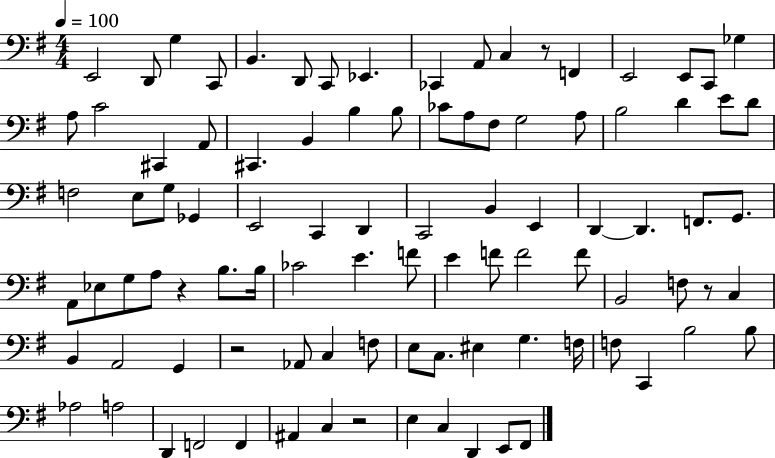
E2/h D2/e G3/q C2/e B2/q. D2/e C2/e Eb2/q. Cb2/q A2/e C3/q R/e F2/q E2/h E2/e C2/e Gb3/q A3/e C4/h C#2/q A2/e C#2/q. B2/q B3/q B3/e Cb4/e A3/e F#3/e G3/h A3/e B3/h D4/q E4/e D4/e F3/h E3/e G3/e Gb2/q E2/h C2/q D2/q C2/h B2/q E2/q D2/q D2/q. F2/e. G2/e. A2/e Eb3/e G3/e A3/e R/q B3/e. B3/s Cb4/h E4/q. F4/e E4/q F4/e F4/h F4/e B2/h F3/e R/e C3/q B2/q A2/h G2/q R/h Ab2/e C3/q F3/e E3/e C3/e. E#3/q G3/q. F3/s F3/e C2/q B3/h B3/e Ab3/h A3/h D2/q F2/h F2/q A#2/q C3/q R/h E3/q C3/q D2/q E2/e F#2/e